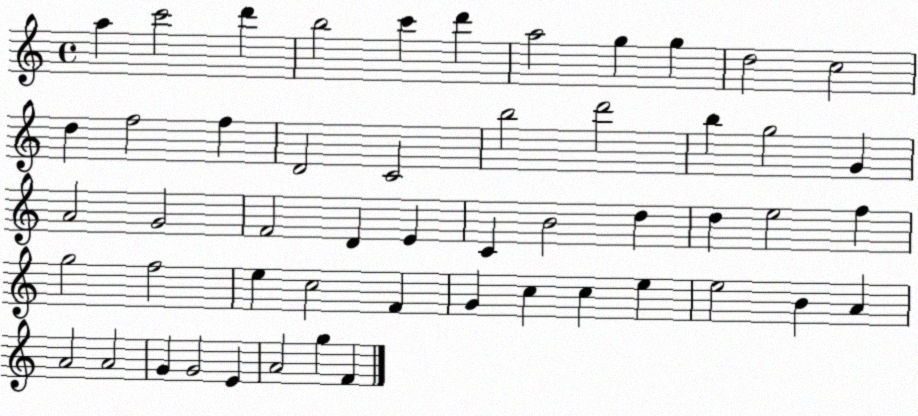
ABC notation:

X:1
T:
M:C
L:1/8
K:C
a2 c'4 d'2 | b4 c'2 d'2 | a4 g2 g2 | d4 c4 |
d2 f4 f2 | D4 C4 | b4 d'4 | b2 g4 G2 |
A4 G4 | F4 D2 E2 | C2 B4 d2 | d2 e4 f2 |
g4 f4 | e2 c4 F2 | G2 c2 c2 e2 | e4 B2 A2 |
A4 A4 | G2 G4 E2 | A4 g2 F2 |]